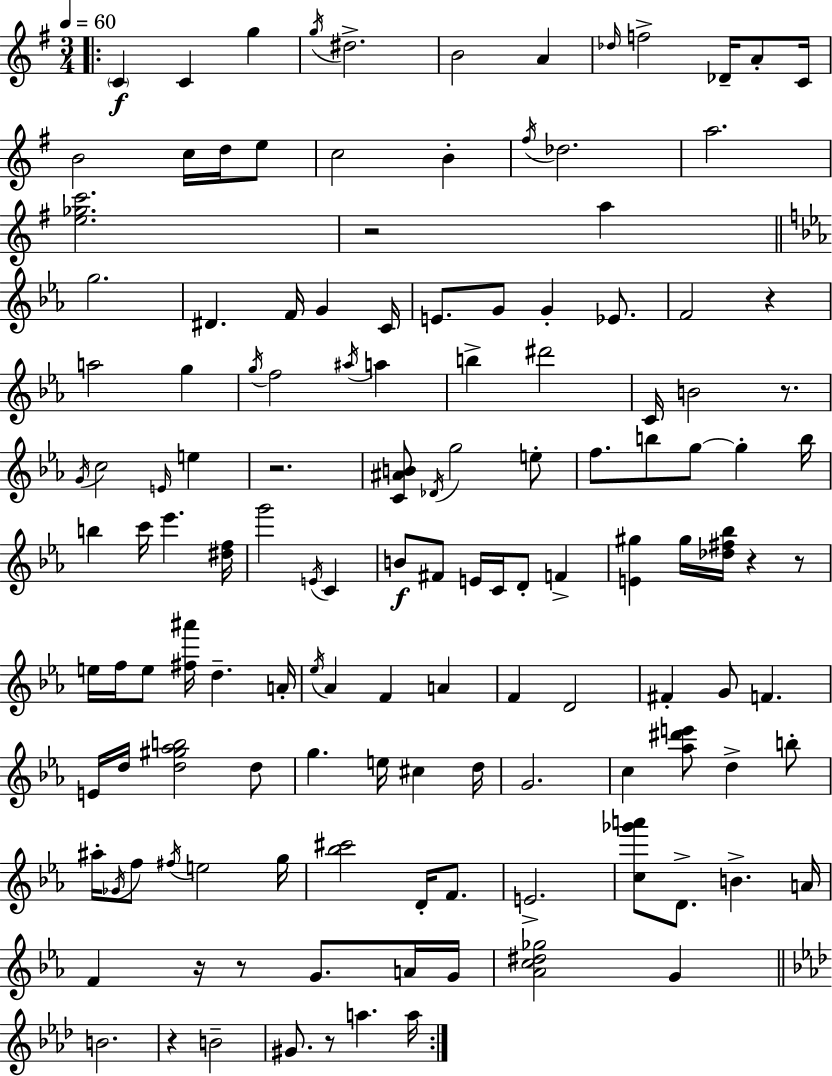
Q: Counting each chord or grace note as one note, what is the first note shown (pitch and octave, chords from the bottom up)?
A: C4